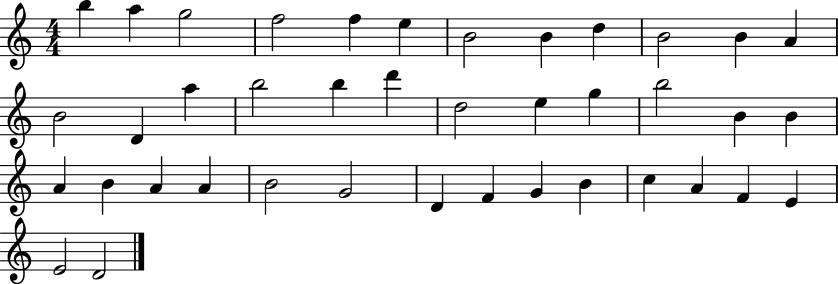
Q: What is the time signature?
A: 4/4